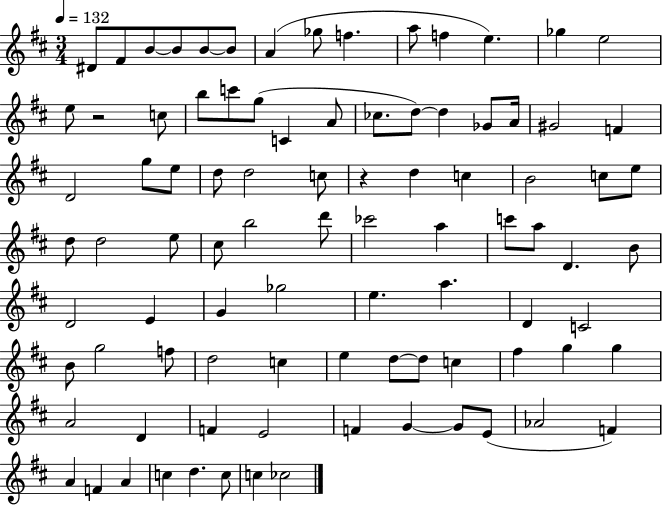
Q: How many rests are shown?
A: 2